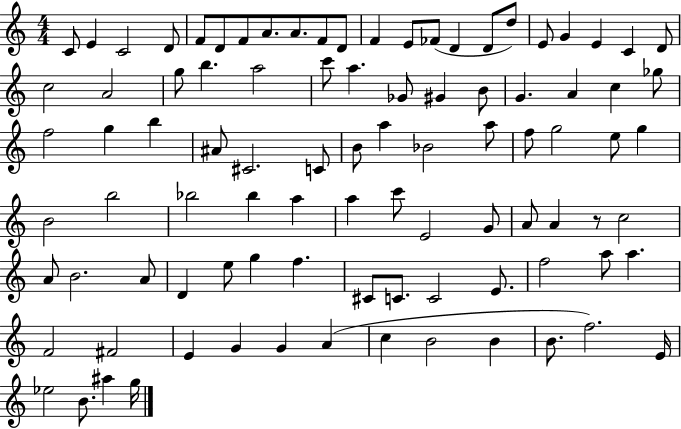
C4/e E4/q C4/h D4/e F4/e D4/e F4/e A4/e. A4/e. F4/e D4/e F4/q E4/e Fb4/e D4/q D4/e D5/e E4/e G4/q E4/q C4/q D4/e C5/h A4/h G5/e B5/q. A5/h C6/e A5/q. Gb4/e G#4/q B4/e G4/q. A4/q C5/q Gb5/e F5/h G5/q B5/q A#4/e C#4/h. C4/e B4/e A5/q Bb4/h A5/e F5/e G5/h E5/e G5/q B4/h B5/h Bb5/h Bb5/q A5/q A5/q C6/e E4/h G4/e A4/e A4/q R/e C5/h A4/e B4/h. A4/e D4/q E5/e G5/q F5/q. C#4/e C4/e. C4/h E4/e. F5/h A5/e A5/q. F4/h F#4/h E4/q G4/q G4/q A4/q C5/q B4/h B4/q B4/e. F5/h. E4/s Eb5/h B4/e. A#5/q G5/s